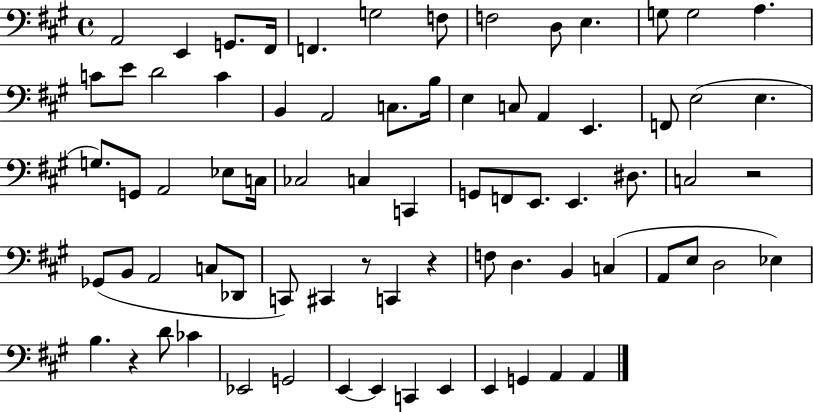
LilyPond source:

{
  \clef bass
  \time 4/4
  \defaultTimeSignature
  \key a \major
  a,2 e,4 g,8. fis,16 | f,4. g2 f8 | f2 d8 e4. | g8 g2 a4. | \break c'8 e'8 d'2 c'4 | b,4 a,2 c8. b16 | e4 c8 a,4 e,4. | f,8 e2( e4. | \break g8.) g,8 a,2 ees8 c16 | ces2 c4 c,4 | g,8 f,8 e,8. e,4. dis8. | c2 r2 | \break ges,8( b,8 a,2 c8 des,8 | c,8) cis,4 r8 c,4 r4 | f8 d4. b,4 c4( | a,8 e8 d2 ees4) | \break b4. r4 d'8 ces'4 | ees,2 g,2 | e,4~ e,4 c,4 e,4 | e,4 g,4 a,4 a,4 | \break \bar "|."
}